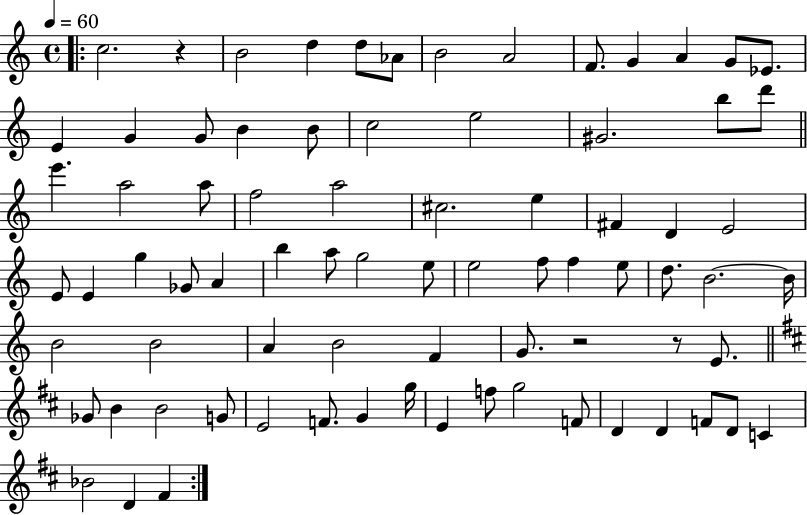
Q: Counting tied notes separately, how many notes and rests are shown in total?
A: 78